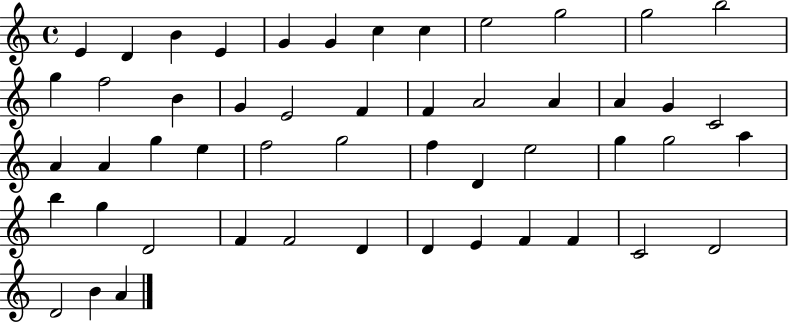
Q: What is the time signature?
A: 4/4